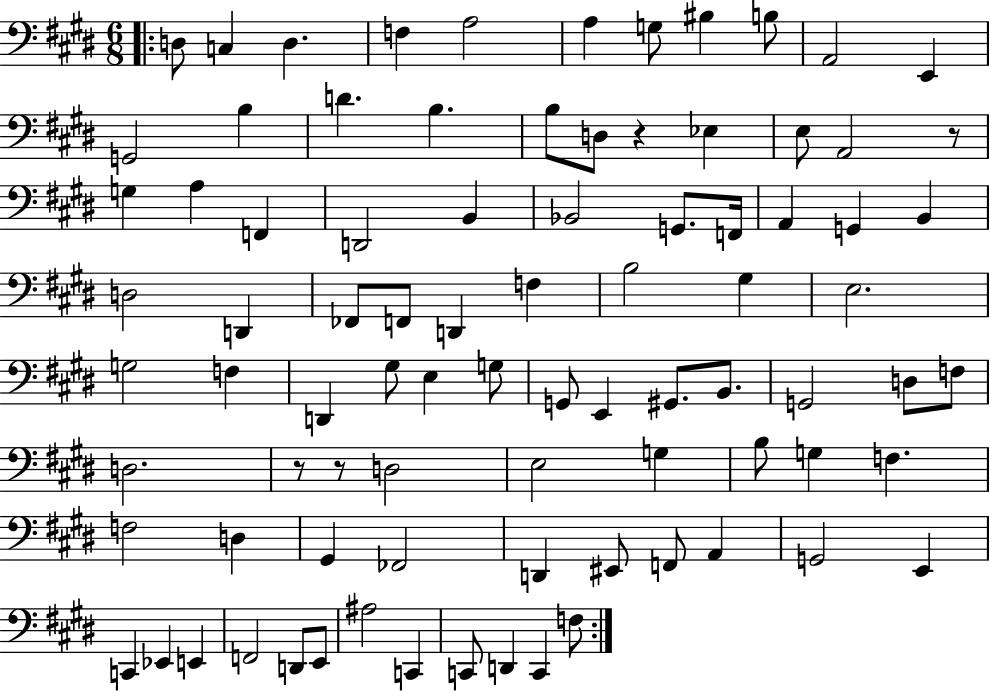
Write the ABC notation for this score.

X:1
T:
M:6/8
L:1/8
K:E clef=bass
|: =D, =C,2 =D,3 | =F,2 A,4 | A,2 =G, ^B,2 =B, | A,,4 E,,2 |
=G,,4 B,2 | =D3 B,3 | B, =D, z2 _E,2 | E, A,,4 z |
=G,2 A,2 =F,,2 | =D,,4 B,,2 | _B,,4 =G,,3/2 =F,,/2 | A,,2 =G,,2 B,,2 |
=D,4 =D,,2 | _F,, =F,, =D,,2 =F,2 | B,4 G,2 | E,6 |
=G,4 =F,2 | =D,,2 G, E,2 =G, | =G,, E,,2 ^G,,3/2 B,,3/2 | =G,,4 =D, =F, |
=D,6 | z z =D,4 | E,4 =G,2 | B, =G,2 =F,3 |
=F,4 =D,2 | G,,2 _F,,4 | =D,,2 ^E,, =F,, A,,2 | =G,,4 E,,2 |
=C,,2 _E,,2 =E,,2 | =F,,4 =D,, E,, | ^A,4 =C,,2 | =C,, =D,,2 =C,,2 =F, :|